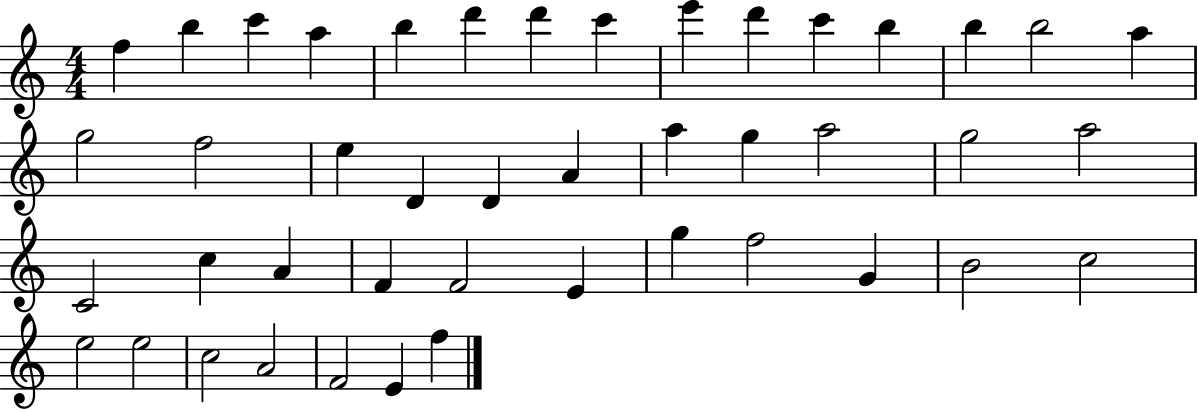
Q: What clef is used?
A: treble